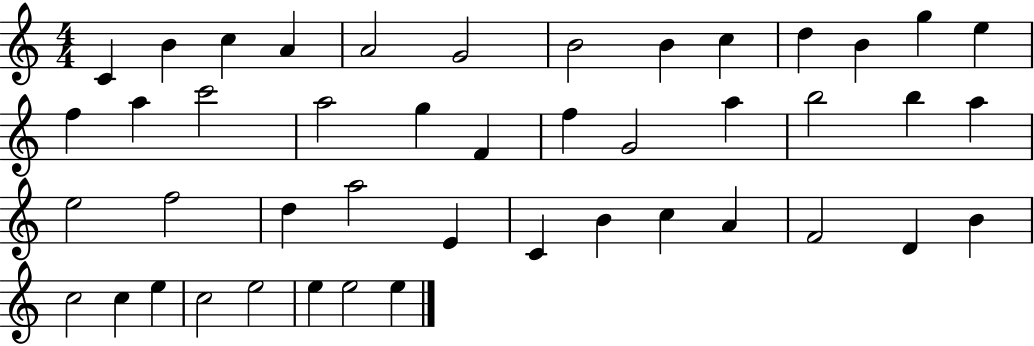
X:1
T:
M:4/4
L:1/8
K:C
C2 B2 c2 A2 | A4 G4 | B4 B2 c2 | d2 B2 g2 e2 |
f2 a2 c'4 | a4 g2 F2 | f2 G4 a2 | b4 b2 a2 |
e4 f4 | d2 a4 E2 | C2 B2 c2 A2 | F4 D2 B2 |
c4 c2 e2 | c4 e4 | e2 e4 e2 |]